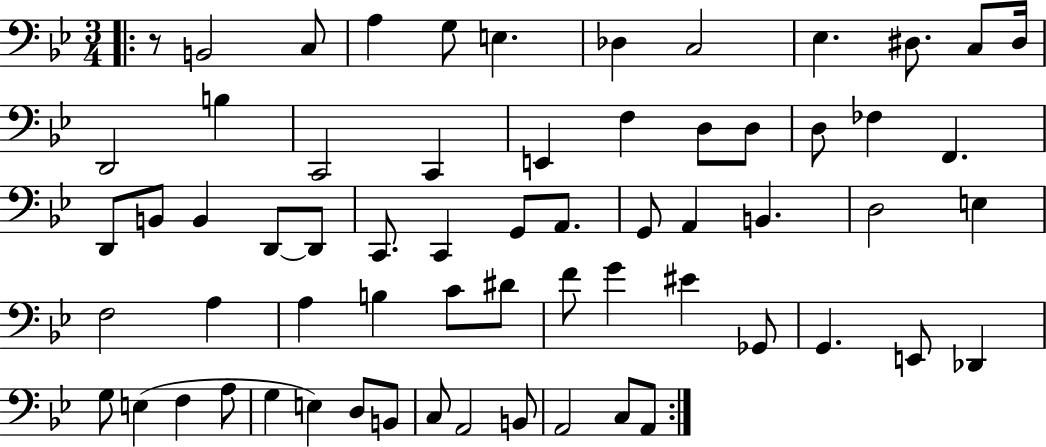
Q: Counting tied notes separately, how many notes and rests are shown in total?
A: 64